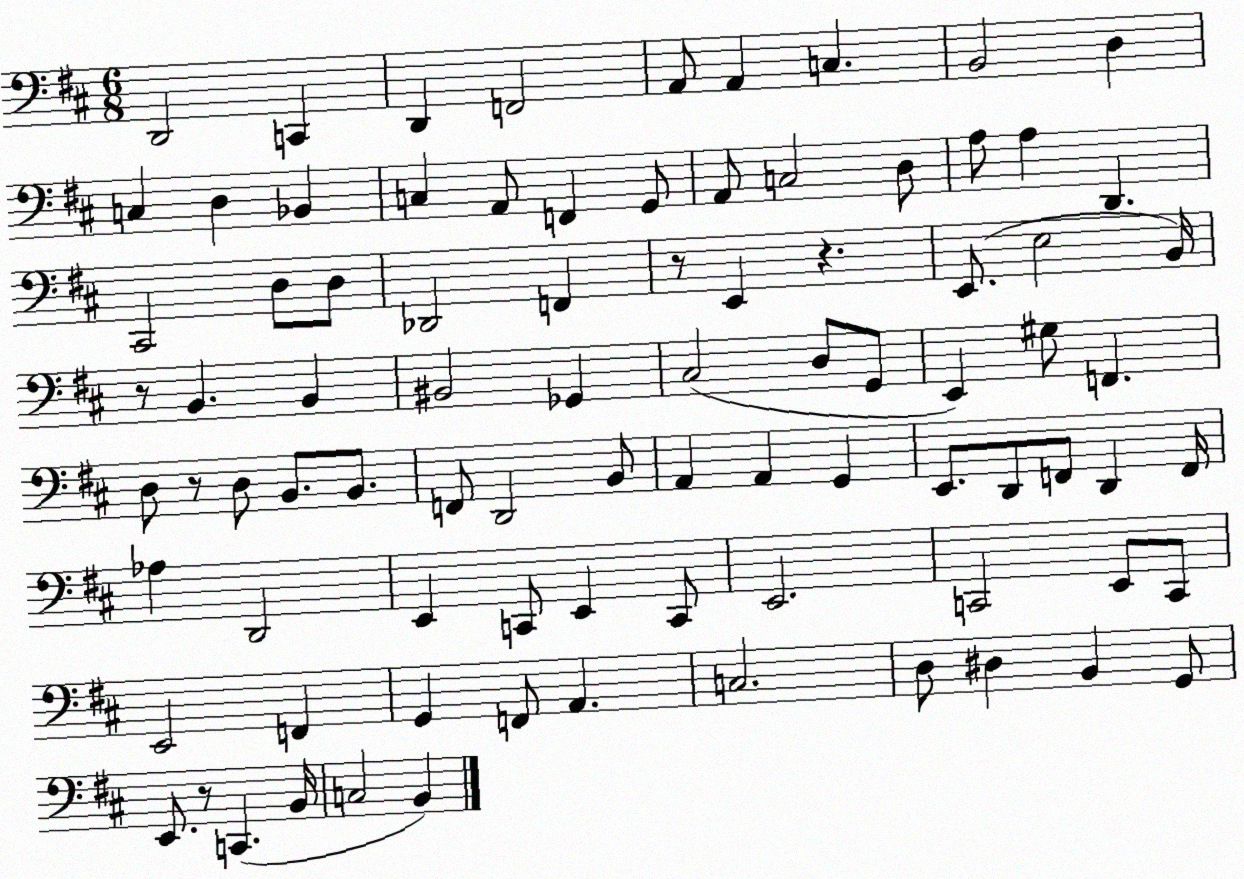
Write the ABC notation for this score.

X:1
T:
M:6/8
L:1/8
K:D clef=bass
D,,4 =C,,2 | D,,2 =F,,4 | A,, A,,2 =C,3 | B,,4 D,2 |
=C,2 D,2 _B,,2 | =C,2 A,, =F,,2 G,, | A,, =C,4 D, | A, A,2 D,,3 |
C,,4 D, D, | _D,,4 =F,,2 | z E,,2 z3 | (E,,3/2 E,4 B,,/2) |
z B,,3 B,,2 | ^B,,4 _G,,2 | (C,4 D, G,, | E,,2) ^G, =F,,3 |
D, z D, B,,3/2 B,,3/2 | =F,, D,,4 B,, | A,,2 A,,2 G,,2 | E,,3/2 D,, =F,, D,,2 =F,,/2 |
_A,2 D,,4 | E,,2 =C,, E,,2 =C,, | E,,6 | =C,,4 E,, =C,, |
E,,4 =F,,2 | G,,2 =F,, A,,3 | =C,6 | D, ^D,2 B,,2 G,, |
E,,3/2 z (=C,,3 B,,/2 | =C,4 B,,2) |]